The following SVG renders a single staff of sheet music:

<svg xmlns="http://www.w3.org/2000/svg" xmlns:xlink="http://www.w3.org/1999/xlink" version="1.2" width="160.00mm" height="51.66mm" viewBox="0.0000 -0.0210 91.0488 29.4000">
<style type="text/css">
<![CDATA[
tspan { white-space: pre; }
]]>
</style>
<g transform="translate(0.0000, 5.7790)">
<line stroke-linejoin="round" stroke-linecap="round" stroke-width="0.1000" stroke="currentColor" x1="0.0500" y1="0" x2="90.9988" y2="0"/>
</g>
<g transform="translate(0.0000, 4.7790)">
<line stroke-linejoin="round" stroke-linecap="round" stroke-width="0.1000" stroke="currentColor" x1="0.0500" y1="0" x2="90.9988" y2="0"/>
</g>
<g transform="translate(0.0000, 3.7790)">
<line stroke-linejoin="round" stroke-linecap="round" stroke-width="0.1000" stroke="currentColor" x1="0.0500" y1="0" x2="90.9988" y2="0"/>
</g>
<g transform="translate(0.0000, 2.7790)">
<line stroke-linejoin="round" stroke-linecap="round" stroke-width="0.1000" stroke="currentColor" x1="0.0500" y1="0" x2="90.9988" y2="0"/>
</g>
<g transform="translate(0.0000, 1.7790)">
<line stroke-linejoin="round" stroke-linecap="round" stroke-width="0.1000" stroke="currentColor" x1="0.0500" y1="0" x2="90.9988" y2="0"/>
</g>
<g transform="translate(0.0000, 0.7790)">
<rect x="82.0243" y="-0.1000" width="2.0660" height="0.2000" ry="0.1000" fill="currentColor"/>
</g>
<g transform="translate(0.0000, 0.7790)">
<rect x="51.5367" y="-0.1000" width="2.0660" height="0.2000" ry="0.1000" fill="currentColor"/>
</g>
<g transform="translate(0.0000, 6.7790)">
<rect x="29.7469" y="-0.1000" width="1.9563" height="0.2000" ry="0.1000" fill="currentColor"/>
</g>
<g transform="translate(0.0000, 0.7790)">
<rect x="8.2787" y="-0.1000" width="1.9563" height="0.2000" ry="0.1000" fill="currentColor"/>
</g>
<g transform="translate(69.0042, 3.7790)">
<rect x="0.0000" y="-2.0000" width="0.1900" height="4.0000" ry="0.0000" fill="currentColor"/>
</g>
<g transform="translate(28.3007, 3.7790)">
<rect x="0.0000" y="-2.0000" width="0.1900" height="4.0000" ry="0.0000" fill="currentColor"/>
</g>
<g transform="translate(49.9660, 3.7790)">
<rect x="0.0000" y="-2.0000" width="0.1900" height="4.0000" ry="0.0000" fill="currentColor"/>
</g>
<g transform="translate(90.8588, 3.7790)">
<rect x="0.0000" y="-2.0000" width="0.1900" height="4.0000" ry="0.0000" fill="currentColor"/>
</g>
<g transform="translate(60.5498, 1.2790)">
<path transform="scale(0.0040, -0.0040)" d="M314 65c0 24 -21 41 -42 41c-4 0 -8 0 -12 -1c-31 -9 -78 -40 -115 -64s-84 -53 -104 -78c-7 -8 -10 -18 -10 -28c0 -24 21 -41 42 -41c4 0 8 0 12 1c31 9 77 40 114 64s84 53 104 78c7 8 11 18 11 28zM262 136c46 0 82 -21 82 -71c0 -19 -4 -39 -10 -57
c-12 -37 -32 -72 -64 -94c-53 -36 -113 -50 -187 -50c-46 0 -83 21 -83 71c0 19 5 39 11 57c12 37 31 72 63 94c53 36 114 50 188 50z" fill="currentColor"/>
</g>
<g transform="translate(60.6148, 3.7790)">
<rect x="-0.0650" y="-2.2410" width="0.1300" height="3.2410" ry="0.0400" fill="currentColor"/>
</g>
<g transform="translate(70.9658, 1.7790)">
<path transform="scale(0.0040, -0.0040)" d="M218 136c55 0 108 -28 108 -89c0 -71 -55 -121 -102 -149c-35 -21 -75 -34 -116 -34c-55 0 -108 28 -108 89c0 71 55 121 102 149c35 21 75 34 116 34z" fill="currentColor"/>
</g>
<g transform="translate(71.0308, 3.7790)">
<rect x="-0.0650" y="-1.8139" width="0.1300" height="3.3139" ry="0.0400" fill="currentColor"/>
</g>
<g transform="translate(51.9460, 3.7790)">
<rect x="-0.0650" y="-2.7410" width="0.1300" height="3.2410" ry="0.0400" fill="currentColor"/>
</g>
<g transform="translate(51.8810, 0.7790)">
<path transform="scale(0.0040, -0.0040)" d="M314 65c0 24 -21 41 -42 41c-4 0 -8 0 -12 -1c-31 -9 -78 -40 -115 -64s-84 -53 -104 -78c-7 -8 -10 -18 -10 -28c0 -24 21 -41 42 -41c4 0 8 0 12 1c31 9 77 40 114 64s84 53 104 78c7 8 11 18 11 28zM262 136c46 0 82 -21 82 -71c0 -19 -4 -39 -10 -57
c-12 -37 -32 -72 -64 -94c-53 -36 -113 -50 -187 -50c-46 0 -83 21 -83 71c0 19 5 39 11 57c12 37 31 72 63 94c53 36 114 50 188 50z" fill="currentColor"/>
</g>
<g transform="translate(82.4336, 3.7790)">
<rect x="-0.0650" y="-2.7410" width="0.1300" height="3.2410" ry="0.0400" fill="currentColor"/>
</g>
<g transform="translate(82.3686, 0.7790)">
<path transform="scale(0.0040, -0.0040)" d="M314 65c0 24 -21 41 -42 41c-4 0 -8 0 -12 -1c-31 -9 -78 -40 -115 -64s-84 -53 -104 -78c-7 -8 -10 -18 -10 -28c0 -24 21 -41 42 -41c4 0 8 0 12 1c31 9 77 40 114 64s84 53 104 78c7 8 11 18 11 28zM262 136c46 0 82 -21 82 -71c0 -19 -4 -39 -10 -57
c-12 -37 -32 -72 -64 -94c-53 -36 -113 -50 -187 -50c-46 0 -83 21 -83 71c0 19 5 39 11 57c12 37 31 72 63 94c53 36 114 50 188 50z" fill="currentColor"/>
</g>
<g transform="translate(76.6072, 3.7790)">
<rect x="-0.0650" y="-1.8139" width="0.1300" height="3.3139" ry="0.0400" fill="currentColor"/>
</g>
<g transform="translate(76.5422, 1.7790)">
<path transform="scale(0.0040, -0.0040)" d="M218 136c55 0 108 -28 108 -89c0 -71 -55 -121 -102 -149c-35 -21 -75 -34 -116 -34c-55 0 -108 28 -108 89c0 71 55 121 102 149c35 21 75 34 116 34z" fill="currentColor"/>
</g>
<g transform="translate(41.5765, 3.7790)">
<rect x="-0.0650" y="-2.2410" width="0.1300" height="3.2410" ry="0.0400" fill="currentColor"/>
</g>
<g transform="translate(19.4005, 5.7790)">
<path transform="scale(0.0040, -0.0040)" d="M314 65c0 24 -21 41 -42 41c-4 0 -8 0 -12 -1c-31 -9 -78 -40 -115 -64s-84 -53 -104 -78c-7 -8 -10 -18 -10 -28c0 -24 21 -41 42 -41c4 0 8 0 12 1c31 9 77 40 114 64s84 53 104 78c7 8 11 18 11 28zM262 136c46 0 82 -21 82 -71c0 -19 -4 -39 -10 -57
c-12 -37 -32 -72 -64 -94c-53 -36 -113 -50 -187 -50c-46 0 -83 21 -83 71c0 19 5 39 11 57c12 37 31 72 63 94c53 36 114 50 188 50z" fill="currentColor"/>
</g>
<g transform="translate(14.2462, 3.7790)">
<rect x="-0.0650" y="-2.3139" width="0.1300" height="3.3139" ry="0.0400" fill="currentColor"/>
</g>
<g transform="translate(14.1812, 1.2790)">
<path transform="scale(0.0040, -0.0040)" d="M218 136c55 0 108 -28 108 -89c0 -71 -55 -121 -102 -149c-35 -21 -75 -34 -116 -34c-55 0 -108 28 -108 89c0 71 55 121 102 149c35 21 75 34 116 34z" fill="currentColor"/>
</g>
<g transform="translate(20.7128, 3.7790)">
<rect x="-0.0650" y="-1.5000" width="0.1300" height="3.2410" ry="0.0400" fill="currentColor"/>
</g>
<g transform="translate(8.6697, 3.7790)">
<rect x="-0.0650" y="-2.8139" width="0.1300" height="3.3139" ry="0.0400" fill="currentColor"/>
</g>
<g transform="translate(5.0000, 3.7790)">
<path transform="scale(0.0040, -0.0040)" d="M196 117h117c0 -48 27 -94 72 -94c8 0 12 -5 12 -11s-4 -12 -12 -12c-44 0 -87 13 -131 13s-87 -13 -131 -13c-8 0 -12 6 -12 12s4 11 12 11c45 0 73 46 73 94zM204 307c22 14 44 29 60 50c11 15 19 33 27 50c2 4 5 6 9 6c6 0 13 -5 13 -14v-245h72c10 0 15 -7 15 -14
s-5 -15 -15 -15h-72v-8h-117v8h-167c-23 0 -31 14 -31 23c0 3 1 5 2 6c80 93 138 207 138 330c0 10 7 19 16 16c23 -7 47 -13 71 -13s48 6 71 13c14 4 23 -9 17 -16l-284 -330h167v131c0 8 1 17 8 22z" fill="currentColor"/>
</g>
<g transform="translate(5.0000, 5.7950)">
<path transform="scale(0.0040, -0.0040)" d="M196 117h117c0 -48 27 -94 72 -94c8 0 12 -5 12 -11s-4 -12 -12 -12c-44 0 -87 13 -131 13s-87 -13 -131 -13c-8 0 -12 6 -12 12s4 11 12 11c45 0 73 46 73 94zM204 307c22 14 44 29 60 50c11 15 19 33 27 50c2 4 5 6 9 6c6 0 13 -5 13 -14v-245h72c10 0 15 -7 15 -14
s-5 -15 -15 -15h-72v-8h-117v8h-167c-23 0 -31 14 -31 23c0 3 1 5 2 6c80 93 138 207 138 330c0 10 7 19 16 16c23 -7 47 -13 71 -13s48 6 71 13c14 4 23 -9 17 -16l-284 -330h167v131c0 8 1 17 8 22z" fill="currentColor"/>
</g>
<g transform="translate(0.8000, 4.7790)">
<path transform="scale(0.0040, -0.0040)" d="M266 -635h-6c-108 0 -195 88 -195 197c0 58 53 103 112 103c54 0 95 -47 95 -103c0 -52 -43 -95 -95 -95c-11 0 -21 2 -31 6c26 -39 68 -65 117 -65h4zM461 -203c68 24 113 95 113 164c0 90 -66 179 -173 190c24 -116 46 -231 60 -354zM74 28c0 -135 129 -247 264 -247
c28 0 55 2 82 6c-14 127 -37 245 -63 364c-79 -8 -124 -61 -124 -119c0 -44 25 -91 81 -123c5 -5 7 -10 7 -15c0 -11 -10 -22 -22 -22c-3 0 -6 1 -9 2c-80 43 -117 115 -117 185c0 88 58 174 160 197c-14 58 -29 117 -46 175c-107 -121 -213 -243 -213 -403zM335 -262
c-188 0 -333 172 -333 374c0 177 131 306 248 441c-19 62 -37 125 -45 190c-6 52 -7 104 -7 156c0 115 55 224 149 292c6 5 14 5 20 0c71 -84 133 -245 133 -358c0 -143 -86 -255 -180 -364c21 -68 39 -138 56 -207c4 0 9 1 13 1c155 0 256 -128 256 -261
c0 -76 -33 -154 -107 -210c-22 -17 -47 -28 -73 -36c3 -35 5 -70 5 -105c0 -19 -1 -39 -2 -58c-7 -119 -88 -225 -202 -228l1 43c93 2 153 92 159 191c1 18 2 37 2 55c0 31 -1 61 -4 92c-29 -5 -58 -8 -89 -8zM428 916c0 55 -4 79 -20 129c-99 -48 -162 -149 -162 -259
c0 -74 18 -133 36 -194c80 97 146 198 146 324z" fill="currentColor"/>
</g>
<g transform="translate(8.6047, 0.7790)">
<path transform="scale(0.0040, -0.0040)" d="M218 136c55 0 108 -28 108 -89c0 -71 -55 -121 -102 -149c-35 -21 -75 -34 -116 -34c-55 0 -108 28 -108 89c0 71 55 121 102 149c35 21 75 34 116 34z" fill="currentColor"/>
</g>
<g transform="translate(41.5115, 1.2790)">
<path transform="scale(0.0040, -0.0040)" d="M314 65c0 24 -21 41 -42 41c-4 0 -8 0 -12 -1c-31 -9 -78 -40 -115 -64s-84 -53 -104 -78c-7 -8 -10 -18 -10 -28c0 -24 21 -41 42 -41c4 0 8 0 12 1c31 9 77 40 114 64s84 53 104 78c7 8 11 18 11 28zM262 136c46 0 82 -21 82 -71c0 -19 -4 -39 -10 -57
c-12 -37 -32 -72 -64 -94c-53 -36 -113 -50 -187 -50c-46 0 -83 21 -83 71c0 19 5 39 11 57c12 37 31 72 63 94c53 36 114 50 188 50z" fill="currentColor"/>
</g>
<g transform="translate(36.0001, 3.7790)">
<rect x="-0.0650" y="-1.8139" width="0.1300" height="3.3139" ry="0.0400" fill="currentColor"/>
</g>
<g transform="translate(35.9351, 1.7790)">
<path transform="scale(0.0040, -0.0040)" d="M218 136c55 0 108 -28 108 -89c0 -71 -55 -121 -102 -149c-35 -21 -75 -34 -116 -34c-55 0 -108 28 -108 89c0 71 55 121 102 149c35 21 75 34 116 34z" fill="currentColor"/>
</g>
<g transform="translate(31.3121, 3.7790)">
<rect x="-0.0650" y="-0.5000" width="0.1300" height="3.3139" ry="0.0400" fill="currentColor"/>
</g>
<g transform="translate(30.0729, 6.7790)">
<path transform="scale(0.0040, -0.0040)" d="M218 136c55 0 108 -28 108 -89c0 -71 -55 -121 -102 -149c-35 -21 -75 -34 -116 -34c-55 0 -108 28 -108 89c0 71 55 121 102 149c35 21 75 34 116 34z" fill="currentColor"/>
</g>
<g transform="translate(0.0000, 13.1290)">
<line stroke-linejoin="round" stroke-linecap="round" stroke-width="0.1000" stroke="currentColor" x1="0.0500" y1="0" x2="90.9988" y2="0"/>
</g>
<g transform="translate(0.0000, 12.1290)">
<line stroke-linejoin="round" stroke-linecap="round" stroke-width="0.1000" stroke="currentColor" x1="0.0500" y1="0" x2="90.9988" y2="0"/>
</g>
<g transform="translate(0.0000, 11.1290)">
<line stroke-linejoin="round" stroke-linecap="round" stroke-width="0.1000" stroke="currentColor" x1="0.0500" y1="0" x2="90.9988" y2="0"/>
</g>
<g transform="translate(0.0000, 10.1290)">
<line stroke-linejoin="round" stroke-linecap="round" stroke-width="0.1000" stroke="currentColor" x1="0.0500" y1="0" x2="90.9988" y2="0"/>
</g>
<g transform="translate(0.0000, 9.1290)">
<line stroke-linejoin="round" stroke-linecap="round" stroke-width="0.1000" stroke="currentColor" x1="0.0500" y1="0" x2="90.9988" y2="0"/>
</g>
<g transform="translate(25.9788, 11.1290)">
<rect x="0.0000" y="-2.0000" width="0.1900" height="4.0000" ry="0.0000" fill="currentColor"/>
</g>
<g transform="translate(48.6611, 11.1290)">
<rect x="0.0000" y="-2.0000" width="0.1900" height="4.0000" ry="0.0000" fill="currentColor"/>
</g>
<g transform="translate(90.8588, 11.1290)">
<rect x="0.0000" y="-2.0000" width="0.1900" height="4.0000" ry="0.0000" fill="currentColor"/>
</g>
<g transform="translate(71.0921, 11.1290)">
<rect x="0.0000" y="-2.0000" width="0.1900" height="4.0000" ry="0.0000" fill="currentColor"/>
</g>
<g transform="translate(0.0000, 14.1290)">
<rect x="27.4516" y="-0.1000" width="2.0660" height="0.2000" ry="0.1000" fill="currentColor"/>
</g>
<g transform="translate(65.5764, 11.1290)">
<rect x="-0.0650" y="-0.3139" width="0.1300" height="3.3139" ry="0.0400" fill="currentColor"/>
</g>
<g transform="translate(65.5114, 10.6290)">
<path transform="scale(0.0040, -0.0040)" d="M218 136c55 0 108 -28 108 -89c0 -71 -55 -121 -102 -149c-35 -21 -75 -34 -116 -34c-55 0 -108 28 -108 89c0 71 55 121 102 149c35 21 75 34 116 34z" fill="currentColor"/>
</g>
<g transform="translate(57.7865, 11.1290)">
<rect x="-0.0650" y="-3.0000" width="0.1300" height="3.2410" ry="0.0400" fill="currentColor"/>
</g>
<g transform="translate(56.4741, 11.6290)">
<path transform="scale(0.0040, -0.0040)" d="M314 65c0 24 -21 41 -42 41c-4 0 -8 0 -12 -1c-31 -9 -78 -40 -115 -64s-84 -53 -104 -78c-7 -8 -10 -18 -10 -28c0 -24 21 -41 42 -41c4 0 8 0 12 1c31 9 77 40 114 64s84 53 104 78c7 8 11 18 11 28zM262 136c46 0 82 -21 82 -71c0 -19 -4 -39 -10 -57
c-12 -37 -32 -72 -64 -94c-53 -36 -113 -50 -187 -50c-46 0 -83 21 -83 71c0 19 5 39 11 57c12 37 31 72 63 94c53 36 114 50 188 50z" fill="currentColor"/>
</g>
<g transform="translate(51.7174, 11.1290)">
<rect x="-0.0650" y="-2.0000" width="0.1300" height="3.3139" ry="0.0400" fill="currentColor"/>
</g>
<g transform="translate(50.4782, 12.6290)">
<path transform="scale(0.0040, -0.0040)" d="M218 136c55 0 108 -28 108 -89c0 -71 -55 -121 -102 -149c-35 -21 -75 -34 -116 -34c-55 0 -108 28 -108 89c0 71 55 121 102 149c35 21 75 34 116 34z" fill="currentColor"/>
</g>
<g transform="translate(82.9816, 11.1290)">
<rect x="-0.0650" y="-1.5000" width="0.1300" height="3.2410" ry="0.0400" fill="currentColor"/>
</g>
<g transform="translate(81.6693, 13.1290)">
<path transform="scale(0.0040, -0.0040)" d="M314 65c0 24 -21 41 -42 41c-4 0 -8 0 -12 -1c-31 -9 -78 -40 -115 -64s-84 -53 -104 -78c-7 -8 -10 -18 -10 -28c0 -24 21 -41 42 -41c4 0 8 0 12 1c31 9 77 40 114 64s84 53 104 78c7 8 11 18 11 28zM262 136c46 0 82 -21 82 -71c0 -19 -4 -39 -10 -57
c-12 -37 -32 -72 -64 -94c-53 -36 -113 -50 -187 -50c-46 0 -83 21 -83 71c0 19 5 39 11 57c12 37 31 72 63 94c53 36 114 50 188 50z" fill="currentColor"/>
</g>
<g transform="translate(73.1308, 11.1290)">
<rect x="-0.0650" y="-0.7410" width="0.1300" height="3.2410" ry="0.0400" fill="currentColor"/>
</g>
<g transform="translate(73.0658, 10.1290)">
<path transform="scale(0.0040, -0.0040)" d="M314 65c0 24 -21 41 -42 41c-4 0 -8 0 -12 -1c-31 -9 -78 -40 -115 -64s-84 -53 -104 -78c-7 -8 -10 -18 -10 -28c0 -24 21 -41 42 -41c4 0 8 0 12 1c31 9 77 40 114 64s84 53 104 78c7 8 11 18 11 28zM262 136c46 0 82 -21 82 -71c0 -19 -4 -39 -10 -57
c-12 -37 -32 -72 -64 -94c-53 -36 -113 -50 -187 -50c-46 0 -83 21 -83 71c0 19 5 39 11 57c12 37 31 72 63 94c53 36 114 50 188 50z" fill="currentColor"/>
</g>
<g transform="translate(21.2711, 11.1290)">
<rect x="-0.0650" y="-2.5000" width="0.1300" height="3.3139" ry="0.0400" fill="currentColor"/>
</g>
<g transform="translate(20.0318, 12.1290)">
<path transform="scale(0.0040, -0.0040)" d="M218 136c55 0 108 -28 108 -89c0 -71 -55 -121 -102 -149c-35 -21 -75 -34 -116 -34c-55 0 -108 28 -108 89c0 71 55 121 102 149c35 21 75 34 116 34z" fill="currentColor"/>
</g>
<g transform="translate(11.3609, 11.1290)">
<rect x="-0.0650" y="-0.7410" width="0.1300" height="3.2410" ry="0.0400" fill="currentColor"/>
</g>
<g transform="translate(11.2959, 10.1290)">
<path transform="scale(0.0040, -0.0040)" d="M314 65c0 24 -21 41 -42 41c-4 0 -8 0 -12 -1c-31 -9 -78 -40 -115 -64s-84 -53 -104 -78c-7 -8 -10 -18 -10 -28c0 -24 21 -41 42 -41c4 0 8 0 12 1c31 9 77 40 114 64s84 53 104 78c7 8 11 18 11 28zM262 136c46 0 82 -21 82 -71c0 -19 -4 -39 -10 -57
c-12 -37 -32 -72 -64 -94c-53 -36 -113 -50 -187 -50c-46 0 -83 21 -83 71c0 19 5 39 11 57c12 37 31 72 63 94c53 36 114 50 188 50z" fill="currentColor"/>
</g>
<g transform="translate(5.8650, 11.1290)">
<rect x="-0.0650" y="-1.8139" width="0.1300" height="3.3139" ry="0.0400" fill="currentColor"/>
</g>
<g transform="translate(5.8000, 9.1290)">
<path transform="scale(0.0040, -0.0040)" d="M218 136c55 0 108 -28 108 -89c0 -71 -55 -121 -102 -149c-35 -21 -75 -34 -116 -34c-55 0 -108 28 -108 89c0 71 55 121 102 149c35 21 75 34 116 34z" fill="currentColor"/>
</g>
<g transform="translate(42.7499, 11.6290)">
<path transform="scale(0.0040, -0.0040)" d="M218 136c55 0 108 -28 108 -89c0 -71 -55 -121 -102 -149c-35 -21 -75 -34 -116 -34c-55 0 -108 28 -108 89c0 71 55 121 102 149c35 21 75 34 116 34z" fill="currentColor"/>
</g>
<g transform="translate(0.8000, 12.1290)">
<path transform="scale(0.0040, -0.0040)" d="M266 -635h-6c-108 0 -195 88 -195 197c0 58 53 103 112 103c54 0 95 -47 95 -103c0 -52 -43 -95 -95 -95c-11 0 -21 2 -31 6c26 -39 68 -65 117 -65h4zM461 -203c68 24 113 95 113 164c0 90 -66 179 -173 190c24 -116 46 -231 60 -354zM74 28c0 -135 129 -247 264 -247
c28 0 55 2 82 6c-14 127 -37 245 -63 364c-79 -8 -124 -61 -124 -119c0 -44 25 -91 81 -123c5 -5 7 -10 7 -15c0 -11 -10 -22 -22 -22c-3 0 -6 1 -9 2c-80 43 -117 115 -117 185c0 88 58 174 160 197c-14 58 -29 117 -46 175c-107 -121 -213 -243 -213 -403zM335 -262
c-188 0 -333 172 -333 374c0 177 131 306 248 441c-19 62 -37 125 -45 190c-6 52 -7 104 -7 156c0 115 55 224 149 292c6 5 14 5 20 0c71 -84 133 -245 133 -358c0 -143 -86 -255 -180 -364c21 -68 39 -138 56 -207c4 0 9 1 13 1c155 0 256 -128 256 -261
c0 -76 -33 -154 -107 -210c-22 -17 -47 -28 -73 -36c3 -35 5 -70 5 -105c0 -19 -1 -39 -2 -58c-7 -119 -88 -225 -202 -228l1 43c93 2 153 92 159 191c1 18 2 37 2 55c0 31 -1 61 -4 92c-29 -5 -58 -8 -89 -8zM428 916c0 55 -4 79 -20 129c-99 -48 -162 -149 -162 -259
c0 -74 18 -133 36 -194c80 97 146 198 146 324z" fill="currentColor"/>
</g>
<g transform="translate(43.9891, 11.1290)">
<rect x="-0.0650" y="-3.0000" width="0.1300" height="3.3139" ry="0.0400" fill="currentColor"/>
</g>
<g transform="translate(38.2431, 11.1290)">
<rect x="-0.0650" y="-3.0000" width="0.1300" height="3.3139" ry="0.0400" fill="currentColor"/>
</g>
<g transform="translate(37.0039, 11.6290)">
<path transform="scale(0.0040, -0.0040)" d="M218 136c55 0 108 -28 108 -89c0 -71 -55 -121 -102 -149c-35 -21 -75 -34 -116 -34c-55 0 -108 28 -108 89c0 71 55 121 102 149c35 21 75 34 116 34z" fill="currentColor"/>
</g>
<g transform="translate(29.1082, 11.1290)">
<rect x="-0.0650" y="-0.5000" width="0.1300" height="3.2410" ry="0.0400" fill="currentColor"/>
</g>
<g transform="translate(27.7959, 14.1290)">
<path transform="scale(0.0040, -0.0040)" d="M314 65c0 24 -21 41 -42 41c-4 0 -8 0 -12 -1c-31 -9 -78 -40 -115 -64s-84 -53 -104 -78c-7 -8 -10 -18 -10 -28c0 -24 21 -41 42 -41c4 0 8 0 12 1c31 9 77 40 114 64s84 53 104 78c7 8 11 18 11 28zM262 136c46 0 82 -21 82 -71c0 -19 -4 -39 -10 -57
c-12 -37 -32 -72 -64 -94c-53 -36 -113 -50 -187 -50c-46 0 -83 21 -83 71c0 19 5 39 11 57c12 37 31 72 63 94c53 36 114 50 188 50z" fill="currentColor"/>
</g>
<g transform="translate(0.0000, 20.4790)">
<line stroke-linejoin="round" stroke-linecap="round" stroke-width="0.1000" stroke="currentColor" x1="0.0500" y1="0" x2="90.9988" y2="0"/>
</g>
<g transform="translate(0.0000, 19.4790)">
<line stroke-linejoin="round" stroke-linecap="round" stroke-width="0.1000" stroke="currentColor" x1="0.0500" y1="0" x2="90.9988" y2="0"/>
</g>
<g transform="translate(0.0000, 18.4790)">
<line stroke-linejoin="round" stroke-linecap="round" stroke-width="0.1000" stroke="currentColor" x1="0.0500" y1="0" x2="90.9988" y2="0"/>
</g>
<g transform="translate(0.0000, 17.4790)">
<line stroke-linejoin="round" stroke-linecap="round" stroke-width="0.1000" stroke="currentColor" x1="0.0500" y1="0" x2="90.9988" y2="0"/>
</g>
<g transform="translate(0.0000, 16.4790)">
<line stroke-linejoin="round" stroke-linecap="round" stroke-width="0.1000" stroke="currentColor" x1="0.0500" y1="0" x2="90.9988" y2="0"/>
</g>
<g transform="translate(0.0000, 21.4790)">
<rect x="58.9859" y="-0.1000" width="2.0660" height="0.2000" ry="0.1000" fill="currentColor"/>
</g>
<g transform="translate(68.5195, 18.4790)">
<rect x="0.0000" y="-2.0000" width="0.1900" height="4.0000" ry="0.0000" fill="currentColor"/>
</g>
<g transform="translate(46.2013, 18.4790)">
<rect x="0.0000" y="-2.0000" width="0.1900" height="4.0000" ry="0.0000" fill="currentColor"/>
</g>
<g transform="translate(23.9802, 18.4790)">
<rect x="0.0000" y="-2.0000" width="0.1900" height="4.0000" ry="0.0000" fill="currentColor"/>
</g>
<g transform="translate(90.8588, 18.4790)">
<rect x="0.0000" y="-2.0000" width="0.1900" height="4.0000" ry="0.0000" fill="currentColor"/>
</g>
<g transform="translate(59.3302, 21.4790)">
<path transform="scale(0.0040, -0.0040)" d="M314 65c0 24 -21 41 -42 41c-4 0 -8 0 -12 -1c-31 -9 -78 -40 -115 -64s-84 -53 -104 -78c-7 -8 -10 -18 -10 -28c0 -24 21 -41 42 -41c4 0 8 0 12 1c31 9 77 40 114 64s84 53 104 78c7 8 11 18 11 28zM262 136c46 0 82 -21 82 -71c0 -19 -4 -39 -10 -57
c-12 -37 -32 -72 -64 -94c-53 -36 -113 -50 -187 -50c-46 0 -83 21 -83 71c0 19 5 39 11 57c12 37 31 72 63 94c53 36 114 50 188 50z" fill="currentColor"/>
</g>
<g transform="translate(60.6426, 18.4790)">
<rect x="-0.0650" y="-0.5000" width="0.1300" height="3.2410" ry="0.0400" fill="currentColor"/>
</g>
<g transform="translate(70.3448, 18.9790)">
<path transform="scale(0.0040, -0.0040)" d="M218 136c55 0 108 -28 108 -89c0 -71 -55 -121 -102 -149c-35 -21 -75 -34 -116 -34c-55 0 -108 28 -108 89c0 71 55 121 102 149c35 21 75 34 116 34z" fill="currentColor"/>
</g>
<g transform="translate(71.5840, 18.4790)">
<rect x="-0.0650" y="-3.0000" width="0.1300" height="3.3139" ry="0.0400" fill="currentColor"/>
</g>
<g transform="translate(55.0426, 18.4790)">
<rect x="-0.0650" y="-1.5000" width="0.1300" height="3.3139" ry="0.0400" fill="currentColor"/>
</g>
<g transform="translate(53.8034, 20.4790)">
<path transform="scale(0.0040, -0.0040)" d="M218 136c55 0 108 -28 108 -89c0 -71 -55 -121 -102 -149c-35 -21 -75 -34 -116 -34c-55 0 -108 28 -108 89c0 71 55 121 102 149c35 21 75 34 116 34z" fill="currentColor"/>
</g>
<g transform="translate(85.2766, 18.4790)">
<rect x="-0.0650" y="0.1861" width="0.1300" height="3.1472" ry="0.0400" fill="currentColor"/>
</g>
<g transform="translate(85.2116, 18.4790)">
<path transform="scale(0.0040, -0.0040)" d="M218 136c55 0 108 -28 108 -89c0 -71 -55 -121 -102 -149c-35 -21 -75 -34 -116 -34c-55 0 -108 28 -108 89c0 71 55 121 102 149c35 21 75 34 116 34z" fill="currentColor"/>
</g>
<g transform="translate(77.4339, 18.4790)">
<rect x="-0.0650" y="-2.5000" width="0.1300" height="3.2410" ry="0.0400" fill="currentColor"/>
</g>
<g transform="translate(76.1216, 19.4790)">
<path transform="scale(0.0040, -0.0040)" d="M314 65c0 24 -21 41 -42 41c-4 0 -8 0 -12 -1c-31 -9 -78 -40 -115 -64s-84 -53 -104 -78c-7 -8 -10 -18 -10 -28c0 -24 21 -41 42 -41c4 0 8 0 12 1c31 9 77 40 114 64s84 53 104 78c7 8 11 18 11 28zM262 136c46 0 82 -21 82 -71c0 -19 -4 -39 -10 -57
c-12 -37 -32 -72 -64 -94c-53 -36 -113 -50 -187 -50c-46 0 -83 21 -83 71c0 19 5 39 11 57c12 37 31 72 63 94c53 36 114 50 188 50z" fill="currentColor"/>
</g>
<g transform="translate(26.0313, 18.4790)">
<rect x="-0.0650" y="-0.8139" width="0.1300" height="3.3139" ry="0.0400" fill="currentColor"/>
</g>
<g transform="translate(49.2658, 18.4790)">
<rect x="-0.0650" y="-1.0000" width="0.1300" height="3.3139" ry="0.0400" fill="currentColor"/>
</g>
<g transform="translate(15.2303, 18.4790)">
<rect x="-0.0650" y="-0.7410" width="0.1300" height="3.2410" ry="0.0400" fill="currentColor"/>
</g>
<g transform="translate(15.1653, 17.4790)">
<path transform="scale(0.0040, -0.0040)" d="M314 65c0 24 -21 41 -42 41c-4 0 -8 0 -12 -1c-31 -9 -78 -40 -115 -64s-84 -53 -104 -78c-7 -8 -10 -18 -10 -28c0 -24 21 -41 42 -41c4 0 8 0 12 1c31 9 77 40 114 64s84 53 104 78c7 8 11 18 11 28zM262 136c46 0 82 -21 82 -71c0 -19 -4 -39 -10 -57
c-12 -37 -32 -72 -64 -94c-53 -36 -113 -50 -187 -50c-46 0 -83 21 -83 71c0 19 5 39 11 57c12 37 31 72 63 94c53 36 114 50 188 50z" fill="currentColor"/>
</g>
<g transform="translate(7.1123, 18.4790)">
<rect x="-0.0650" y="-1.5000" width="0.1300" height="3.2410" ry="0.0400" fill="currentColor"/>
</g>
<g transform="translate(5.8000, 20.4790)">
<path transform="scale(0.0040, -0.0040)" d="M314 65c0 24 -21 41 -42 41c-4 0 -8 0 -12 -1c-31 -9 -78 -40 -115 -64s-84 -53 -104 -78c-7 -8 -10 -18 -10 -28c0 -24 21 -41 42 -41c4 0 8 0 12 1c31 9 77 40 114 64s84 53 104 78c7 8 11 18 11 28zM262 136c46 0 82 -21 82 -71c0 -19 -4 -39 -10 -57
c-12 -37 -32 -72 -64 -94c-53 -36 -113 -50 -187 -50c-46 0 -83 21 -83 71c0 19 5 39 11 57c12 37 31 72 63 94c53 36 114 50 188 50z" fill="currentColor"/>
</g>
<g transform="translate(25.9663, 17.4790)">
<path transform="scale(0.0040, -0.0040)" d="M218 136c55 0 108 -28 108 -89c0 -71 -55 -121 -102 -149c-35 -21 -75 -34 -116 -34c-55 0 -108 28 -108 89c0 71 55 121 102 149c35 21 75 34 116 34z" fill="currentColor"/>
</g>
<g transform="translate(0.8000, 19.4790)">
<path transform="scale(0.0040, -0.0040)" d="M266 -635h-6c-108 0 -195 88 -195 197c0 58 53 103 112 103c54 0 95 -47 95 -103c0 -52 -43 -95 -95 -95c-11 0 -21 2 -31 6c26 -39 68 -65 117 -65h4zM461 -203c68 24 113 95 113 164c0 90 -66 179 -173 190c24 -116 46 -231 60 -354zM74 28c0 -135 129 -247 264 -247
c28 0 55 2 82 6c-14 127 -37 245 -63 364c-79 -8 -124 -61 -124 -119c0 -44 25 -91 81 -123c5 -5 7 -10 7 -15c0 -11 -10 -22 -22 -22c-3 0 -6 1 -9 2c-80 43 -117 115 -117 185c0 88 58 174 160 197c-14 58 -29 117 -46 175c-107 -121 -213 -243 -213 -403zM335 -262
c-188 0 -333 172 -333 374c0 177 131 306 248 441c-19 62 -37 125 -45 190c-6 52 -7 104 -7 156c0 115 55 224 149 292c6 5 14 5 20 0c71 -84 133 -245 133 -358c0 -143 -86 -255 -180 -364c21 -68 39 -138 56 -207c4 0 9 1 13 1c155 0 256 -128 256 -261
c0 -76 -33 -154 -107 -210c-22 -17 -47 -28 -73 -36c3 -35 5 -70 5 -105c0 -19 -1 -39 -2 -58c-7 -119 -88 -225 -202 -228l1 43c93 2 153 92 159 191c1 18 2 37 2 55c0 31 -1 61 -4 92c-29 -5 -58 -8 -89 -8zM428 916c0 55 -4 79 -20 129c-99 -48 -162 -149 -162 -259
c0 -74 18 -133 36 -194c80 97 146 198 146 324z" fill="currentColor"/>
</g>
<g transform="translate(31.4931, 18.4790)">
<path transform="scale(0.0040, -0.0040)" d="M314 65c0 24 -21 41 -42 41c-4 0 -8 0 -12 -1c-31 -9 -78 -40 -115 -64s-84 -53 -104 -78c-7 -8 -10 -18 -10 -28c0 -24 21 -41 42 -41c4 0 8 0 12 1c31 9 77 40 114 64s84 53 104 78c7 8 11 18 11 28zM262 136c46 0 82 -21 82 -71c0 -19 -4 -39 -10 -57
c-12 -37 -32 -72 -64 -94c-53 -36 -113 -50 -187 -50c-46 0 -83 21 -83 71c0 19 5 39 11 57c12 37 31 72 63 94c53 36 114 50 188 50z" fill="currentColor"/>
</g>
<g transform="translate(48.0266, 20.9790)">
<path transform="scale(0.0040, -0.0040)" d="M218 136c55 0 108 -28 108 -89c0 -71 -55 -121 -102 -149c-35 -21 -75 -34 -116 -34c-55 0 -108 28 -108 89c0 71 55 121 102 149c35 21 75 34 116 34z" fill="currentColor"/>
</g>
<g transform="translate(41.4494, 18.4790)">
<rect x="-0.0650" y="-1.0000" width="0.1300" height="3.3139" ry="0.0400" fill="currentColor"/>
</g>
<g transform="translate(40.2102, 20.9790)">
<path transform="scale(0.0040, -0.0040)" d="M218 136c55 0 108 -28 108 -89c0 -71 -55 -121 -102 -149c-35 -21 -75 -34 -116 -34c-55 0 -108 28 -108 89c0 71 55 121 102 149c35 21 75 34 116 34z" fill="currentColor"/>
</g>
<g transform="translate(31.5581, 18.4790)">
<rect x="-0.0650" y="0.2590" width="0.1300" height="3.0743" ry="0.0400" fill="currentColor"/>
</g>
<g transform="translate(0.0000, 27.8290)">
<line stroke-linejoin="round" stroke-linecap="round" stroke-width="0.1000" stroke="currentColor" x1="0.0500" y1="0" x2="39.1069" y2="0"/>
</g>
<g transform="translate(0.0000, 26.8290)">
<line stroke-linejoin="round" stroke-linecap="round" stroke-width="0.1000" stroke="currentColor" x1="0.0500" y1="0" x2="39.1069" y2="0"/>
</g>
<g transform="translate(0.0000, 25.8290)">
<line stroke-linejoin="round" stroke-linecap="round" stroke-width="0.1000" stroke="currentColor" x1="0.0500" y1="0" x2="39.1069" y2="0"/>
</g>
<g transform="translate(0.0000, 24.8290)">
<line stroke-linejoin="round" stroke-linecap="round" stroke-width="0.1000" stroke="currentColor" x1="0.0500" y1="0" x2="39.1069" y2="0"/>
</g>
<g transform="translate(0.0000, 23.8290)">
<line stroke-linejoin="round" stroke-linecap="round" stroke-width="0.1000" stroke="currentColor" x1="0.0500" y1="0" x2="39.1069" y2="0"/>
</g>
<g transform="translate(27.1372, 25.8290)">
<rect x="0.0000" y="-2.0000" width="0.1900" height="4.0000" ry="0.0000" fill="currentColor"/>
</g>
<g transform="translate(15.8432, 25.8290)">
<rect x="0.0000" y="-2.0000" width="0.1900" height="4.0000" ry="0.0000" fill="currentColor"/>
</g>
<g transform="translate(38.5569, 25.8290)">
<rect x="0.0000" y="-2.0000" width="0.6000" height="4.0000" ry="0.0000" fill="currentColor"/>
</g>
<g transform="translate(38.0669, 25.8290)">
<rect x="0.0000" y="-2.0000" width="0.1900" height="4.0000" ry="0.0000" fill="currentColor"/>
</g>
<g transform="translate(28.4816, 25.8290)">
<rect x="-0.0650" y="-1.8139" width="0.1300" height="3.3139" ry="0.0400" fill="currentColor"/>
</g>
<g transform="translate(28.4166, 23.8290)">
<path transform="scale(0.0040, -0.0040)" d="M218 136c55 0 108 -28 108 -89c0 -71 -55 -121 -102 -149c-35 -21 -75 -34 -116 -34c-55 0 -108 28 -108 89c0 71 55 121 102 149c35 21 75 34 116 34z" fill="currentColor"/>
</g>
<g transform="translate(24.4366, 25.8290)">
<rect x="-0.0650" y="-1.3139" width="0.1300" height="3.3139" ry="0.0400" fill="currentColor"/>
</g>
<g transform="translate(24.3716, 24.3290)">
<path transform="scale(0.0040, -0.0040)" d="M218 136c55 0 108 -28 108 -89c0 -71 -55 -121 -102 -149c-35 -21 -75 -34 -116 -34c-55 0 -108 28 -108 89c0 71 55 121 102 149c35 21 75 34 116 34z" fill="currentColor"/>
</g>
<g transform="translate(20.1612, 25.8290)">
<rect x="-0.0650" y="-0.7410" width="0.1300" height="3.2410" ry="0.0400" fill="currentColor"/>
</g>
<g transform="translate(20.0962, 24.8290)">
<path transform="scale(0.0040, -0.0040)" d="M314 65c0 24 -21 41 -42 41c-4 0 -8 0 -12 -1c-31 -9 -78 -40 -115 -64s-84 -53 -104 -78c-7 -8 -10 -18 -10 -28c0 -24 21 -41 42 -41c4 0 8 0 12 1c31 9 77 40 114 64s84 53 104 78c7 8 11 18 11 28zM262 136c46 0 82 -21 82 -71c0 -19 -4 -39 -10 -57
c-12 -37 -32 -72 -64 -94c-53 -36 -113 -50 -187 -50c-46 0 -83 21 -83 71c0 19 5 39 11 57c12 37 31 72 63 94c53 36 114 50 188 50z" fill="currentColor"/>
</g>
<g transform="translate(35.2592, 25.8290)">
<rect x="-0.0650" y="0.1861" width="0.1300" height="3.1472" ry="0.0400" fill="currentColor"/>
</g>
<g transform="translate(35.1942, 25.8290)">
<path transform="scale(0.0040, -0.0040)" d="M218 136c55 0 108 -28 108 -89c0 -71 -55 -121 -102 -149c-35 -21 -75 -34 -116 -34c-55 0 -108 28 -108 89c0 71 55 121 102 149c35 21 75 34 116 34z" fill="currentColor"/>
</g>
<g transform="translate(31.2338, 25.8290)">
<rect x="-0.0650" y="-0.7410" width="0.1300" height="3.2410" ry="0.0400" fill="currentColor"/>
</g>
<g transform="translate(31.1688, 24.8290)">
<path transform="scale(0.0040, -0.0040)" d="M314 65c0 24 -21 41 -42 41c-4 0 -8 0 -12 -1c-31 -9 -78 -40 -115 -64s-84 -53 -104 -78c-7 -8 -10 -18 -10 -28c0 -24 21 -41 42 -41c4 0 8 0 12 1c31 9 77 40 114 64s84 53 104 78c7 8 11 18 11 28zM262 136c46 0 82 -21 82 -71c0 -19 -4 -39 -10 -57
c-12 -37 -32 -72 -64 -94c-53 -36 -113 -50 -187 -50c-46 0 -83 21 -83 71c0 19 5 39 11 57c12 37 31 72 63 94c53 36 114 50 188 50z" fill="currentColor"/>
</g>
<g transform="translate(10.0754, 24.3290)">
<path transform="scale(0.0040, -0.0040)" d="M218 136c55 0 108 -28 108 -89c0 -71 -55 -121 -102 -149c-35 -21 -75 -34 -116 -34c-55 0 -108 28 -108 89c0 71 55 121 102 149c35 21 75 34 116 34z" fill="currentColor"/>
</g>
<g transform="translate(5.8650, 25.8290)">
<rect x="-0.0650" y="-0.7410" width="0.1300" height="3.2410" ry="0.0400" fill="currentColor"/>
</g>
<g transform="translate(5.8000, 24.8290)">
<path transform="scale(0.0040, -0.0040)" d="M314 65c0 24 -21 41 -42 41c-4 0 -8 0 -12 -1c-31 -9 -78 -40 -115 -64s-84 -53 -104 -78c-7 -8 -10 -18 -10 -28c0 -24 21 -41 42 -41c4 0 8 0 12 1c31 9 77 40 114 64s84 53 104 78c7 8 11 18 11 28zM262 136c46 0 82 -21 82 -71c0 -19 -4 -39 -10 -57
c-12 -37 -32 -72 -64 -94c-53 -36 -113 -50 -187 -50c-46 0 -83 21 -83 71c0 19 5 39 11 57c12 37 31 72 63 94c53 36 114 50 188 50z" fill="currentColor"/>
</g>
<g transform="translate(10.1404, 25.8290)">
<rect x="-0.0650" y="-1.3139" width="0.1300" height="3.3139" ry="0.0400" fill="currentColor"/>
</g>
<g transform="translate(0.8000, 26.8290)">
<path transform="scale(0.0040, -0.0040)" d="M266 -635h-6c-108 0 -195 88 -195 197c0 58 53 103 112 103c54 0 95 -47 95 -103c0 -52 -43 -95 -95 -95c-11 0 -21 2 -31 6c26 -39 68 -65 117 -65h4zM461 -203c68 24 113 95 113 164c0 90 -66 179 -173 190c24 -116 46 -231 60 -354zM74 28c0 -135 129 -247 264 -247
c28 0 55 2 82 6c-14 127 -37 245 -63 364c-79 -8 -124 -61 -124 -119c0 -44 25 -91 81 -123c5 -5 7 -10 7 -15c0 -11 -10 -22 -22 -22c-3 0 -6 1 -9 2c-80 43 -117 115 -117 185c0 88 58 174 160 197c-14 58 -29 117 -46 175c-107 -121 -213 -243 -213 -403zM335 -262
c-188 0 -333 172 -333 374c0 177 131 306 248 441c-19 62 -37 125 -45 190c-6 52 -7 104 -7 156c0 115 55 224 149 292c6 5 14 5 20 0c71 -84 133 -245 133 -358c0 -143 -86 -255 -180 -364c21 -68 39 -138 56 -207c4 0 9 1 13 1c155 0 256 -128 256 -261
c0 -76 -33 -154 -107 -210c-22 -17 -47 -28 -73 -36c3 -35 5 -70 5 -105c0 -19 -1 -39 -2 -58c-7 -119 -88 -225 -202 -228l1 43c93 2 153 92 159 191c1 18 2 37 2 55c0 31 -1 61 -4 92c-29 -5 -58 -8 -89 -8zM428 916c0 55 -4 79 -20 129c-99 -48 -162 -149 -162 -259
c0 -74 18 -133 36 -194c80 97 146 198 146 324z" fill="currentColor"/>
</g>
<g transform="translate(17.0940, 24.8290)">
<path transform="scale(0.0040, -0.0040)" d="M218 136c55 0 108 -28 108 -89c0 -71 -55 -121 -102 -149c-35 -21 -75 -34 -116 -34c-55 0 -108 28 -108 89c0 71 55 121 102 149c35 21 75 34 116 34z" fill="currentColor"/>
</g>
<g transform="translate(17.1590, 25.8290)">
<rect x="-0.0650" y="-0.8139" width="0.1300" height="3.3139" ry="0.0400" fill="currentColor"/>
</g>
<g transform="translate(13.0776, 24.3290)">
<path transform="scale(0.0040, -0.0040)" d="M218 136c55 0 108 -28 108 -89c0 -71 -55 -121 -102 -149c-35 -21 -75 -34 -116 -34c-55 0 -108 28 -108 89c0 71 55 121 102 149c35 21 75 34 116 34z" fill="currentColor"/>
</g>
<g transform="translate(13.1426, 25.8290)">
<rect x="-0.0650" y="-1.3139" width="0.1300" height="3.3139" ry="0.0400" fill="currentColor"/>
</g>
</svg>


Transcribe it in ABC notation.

X:1
T:
M:4/4
L:1/8
K:C
a2 g2 E4 | C2 f2 g4 | a4 g4 | f2 f2 a4 |
f2 d4 G2 | C4 A2 A2 | F2 A4 c2 | d4 E4 |
E4 d4 | d2 B4 D2 | D2 E2 C4 | A2 G4 B2 |
d4 e2 e2 | d2 d4 e2 | f2 d4 B2 |]